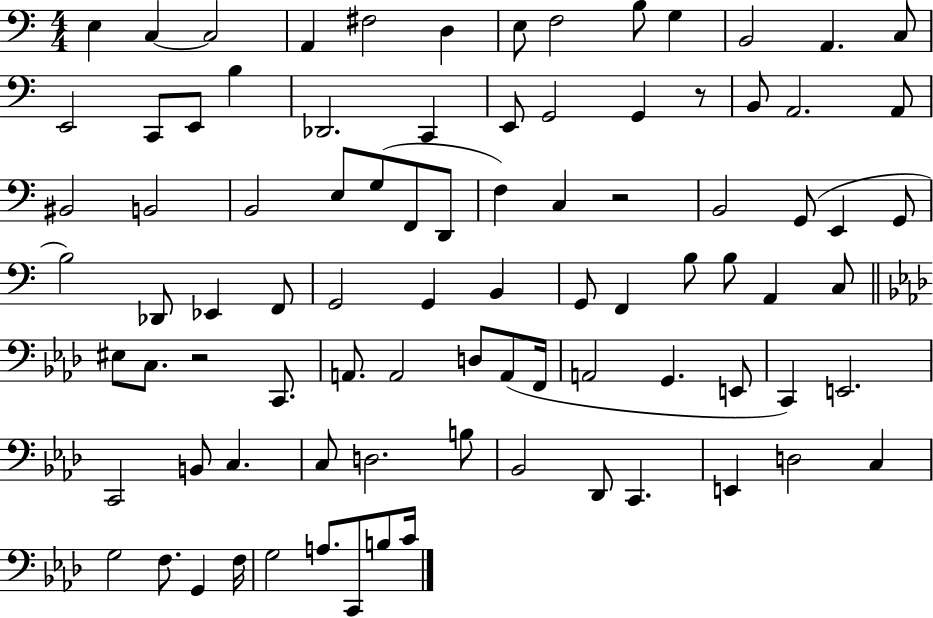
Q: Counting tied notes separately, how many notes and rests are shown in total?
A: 88